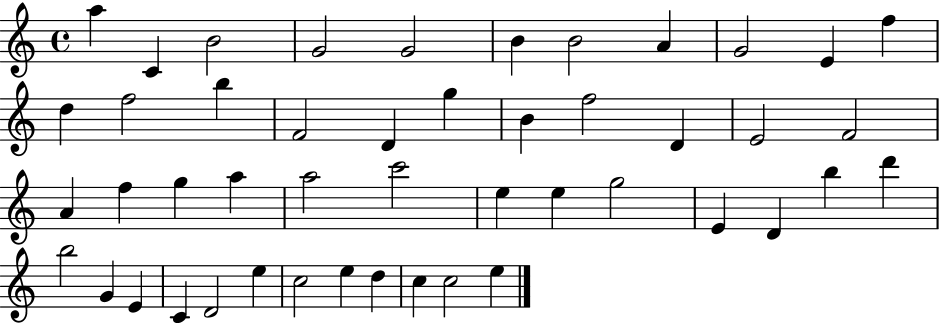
X:1
T:
M:C
L:1/8
K:C
a2 C2 B4 | G4 G4 | B2 B4 A2 | G4 E2 f2 |
d2 f4 b2 | F4 D2 g2 | B2 f4 D2 | E4 F4 |
A2 f2 g2 a2 | a4 c'4 | e2 e2 g4 | E2 D2 b2 d'2 |
b4 G2 E2 | C2 D4 e2 | c4 e2 d2 | c2 c4 e2 |]